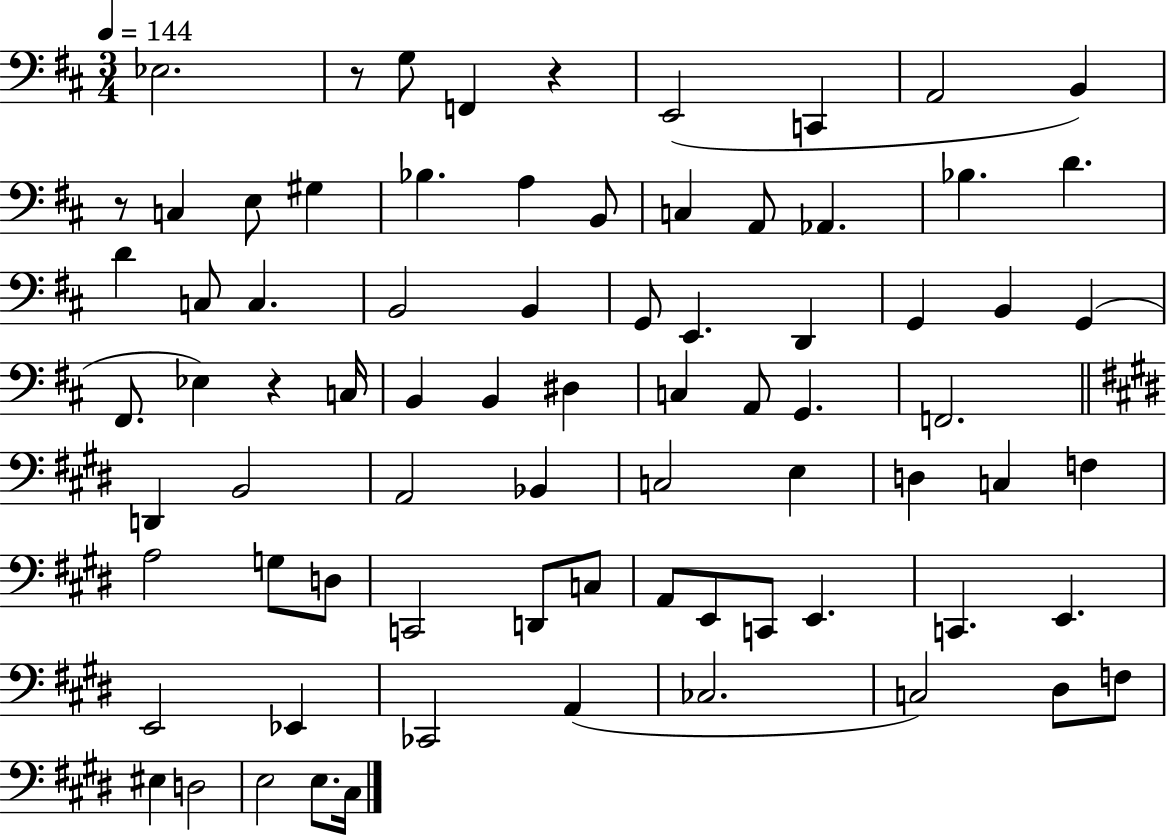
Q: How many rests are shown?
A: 4